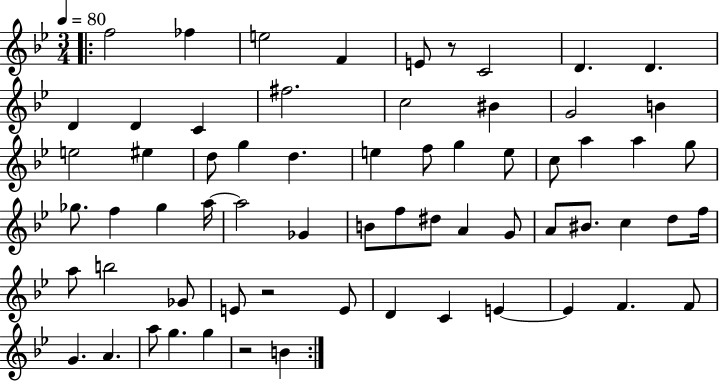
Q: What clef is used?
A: treble